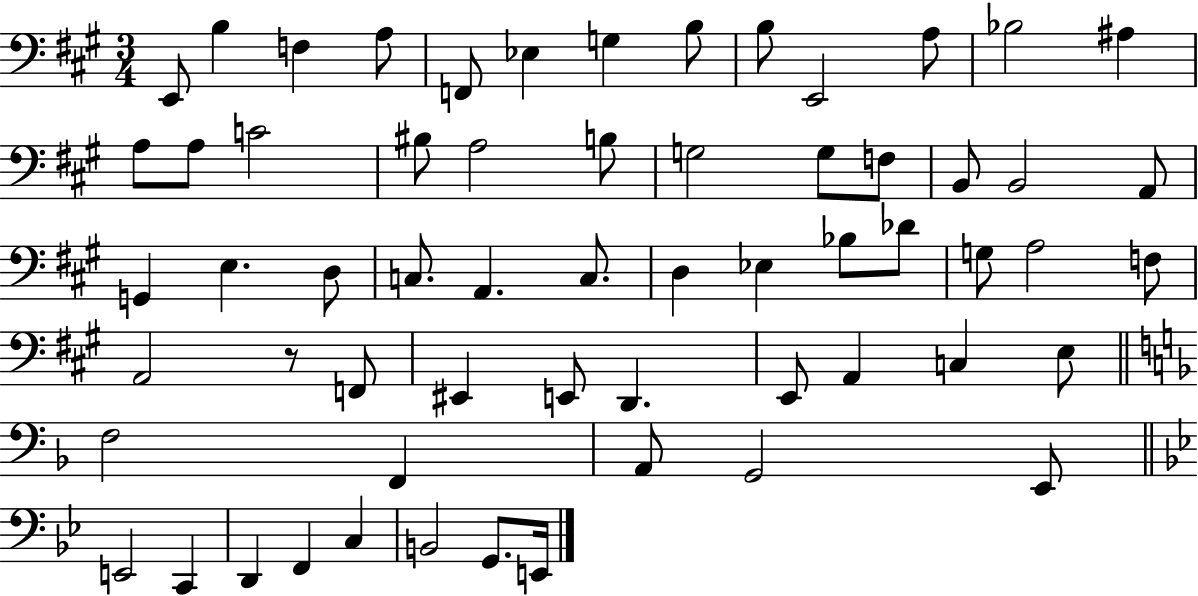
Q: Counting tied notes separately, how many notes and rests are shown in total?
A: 61